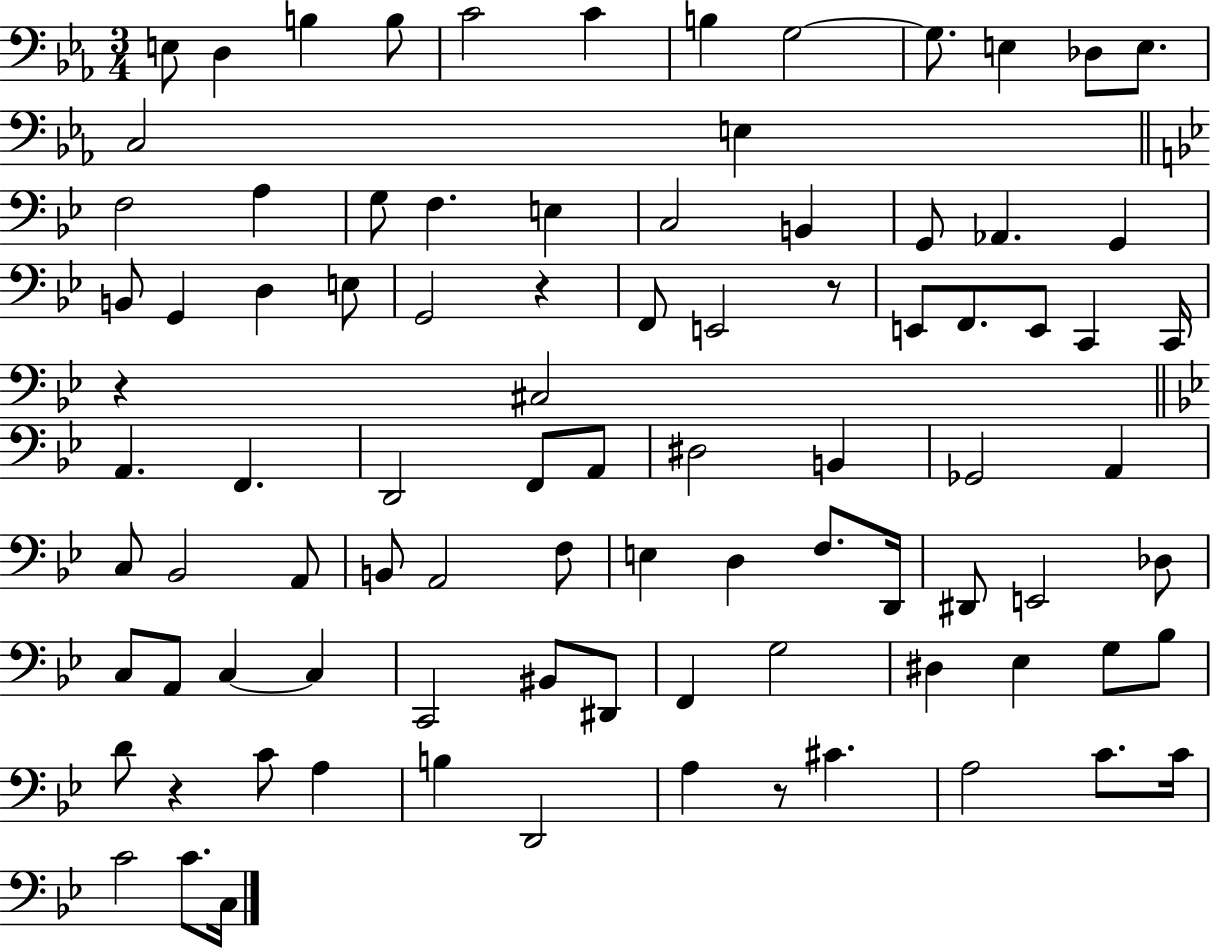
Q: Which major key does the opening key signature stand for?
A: Eb major